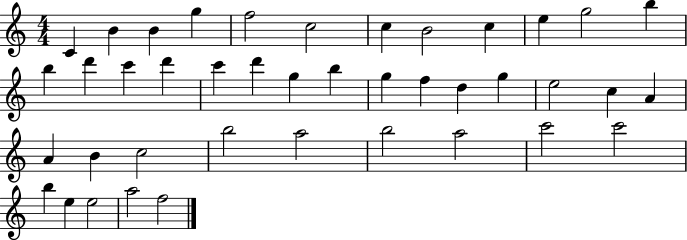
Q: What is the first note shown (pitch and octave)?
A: C4